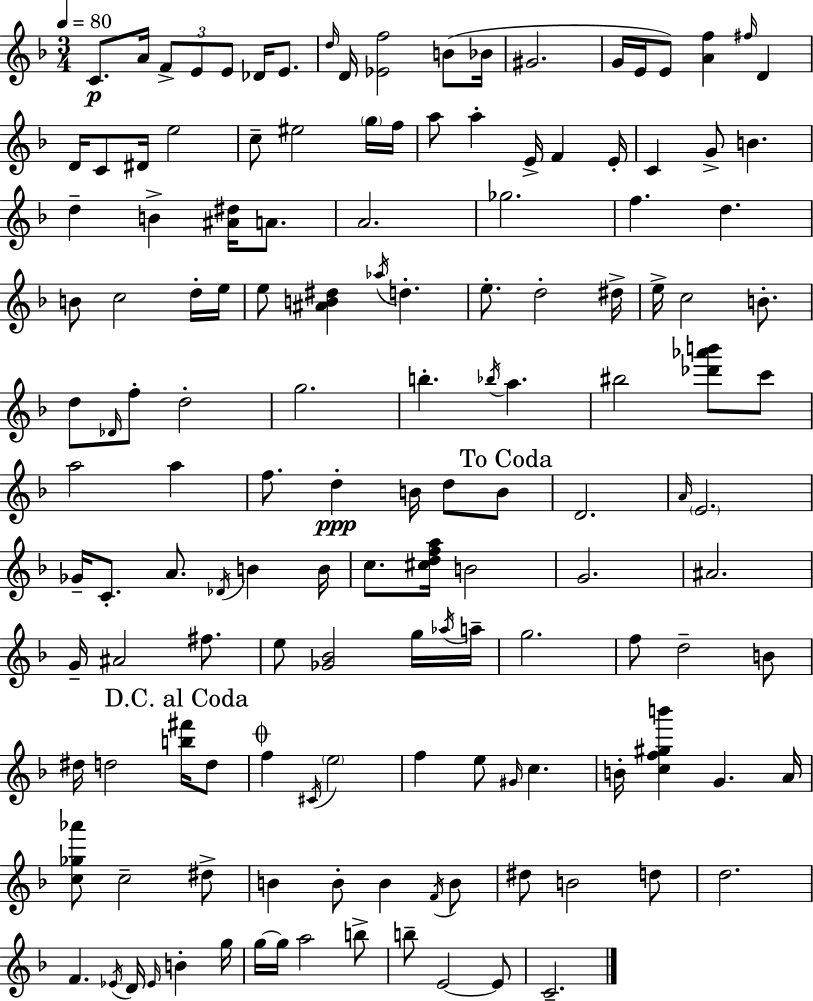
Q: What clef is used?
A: treble